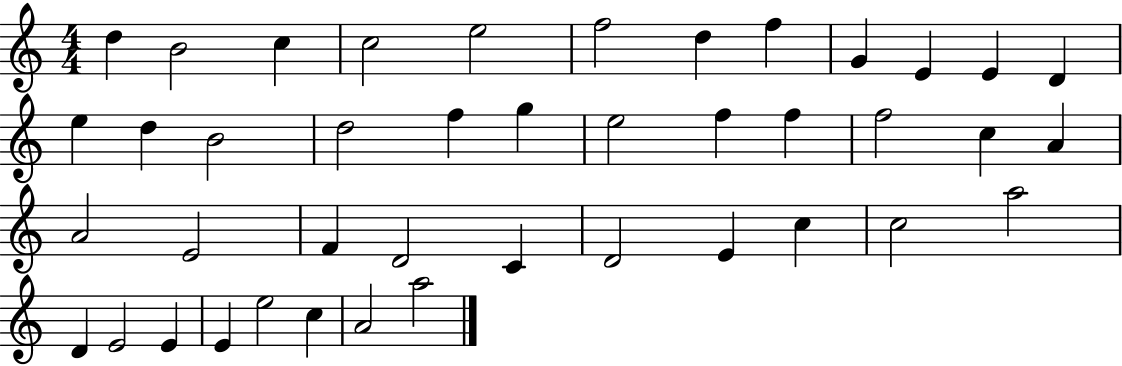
X:1
T:
M:4/4
L:1/8
K:C
d2 B4 c2 | c4 e4 | f4 d2 f2 | G2 E2 E2 D2 |
e2 d2 B4 | d4 f2 g2 | e4 f2 f2 | f4 c2 A2 |
A4 E4 | F2 D4 C2 | D4 E2 c2 | c4 a4 |
D2 E4 E2 | E2 e4 c2 | A4 a4 |]